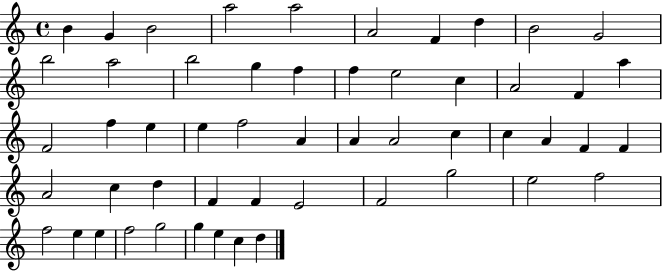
{
  \clef treble
  \time 4/4
  \defaultTimeSignature
  \key c \major
  b'4 g'4 b'2 | a''2 a''2 | a'2 f'4 d''4 | b'2 g'2 | \break b''2 a''2 | b''2 g''4 f''4 | f''4 e''2 c''4 | a'2 f'4 a''4 | \break f'2 f''4 e''4 | e''4 f''2 a'4 | a'4 a'2 c''4 | c''4 a'4 f'4 f'4 | \break a'2 c''4 d''4 | f'4 f'4 e'2 | f'2 g''2 | e''2 f''2 | \break f''2 e''4 e''4 | f''2 g''2 | g''4 e''4 c''4 d''4 | \bar "|."
}